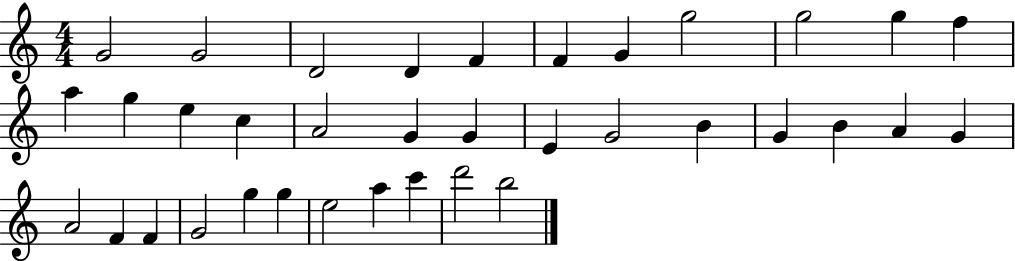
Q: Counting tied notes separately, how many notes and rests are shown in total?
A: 36